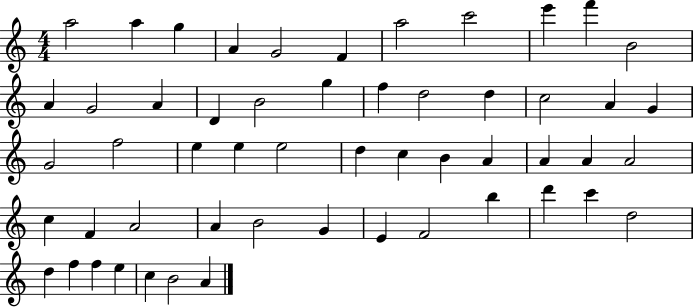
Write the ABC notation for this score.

X:1
T:
M:4/4
L:1/8
K:C
a4 a2 g2 | A2 G4 F2 | a4 c'4 | e'2 f'2 B4 |
A2 G4 A2 | D2 B4 g2 | f2 d4 d2 | c4 A2 G2 |
G4 f4 | e2 e2 e4 | d2 c2 B2 A2 | A2 A2 A4 |
c2 F2 A4 | A2 B4 G2 | E2 F4 b2 | d'2 c'2 d4 |
d2 f2 f2 e2 | c2 B4 A2 |]